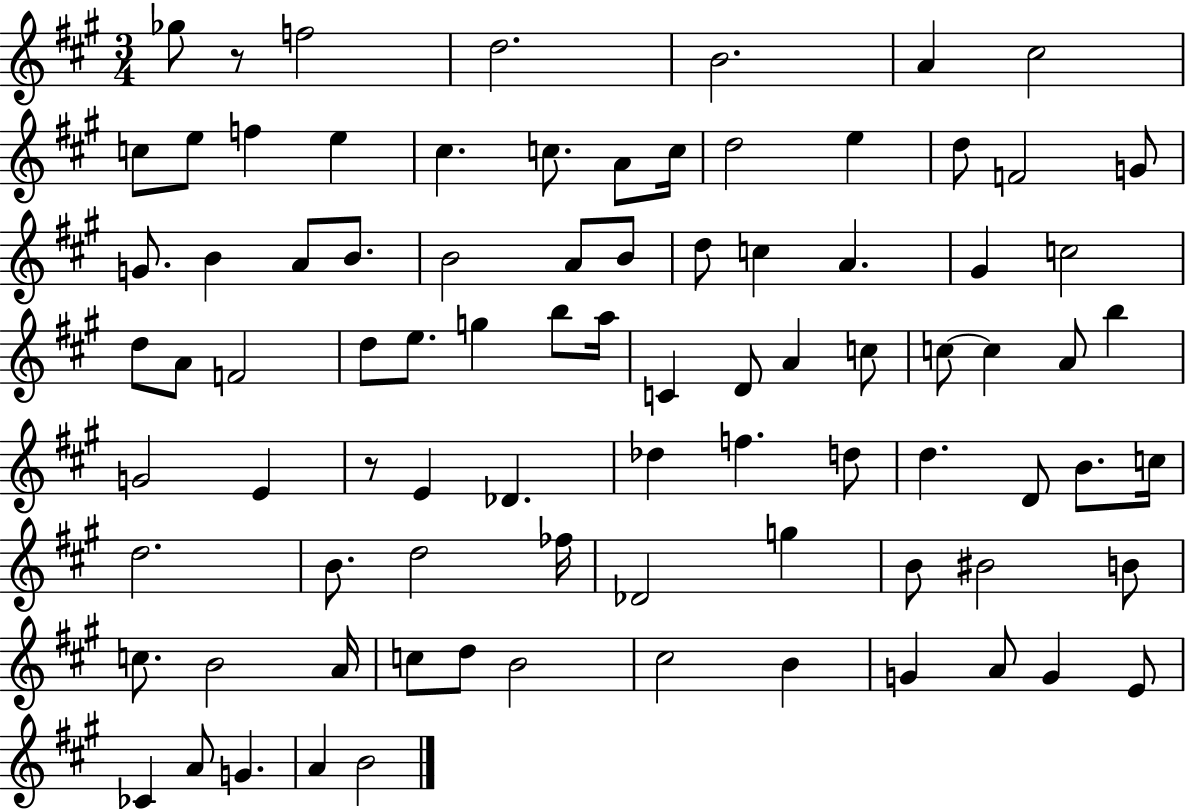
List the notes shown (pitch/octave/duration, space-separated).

Gb5/e R/e F5/h D5/h. B4/h. A4/q C#5/h C5/e E5/e F5/q E5/q C#5/q. C5/e. A4/e C5/s D5/h E5/q D5/e F4/h G4/e G4/e. B4/q A4/e B4/e. B4/h A4/e B4/e D5/e C5/q A4/q. G#4/q C5/h D5/e A4/e F4/h D5/e E5/e. G5/q B5/e A5/s C4/q D4/e A4/q C5/e C5/e C5/q A4/e B5/q G4/h E4/q R/e E4/q Db4/q. Db5/q F5/q. D5/e D5/q. D4/e B4/e. C5/s D5/h. B4/e. D5/h Fb5/s Db4/h G5/q B4/e B#4/h B4/e C5/e. B4/h A4/s C5/e D5/e B4/h C#5/h B4/q G4/q A4/e G4/q E4/e Cb4/q A4/e G4/q. A4/q B4/h